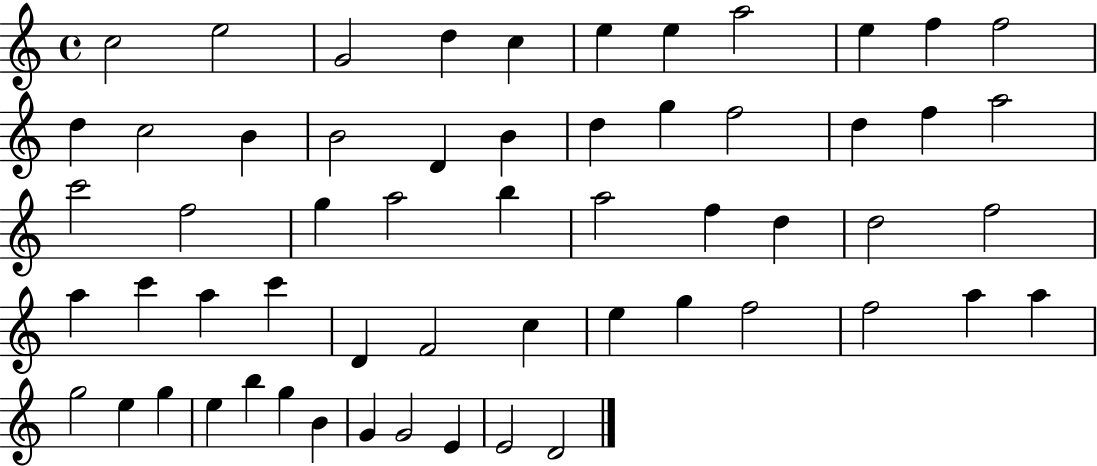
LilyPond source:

{
  \clef treble
  \time 4/4
  \defaultTimeSignature
  \key c \major
  c''2 e''2 | g'2 d''4 c''4 | e''4 e''4 a''2 | e''4 f''4 f''2 | \break d''4 c''2 b'4 | b'2 d'4 b'4 | d''4 g''4 f''2 | d''4 f''4 a''2 | \break c'''2 f''2 | g''4 a''2 b''4 | a''2 f''4 d''4 | d''2 f''2 | \break a''4 c'''4 a''4 c'''4 | d'4 f'2 c''4 | e''4 g''4 f''2 | f''2 a''4 a''4 | \break g''2 e''4 g''4 | e''4 b''4 g''4 b'4 | g'4 g'2 e'4 | e'2 d'2 | \break \bar "|."
}